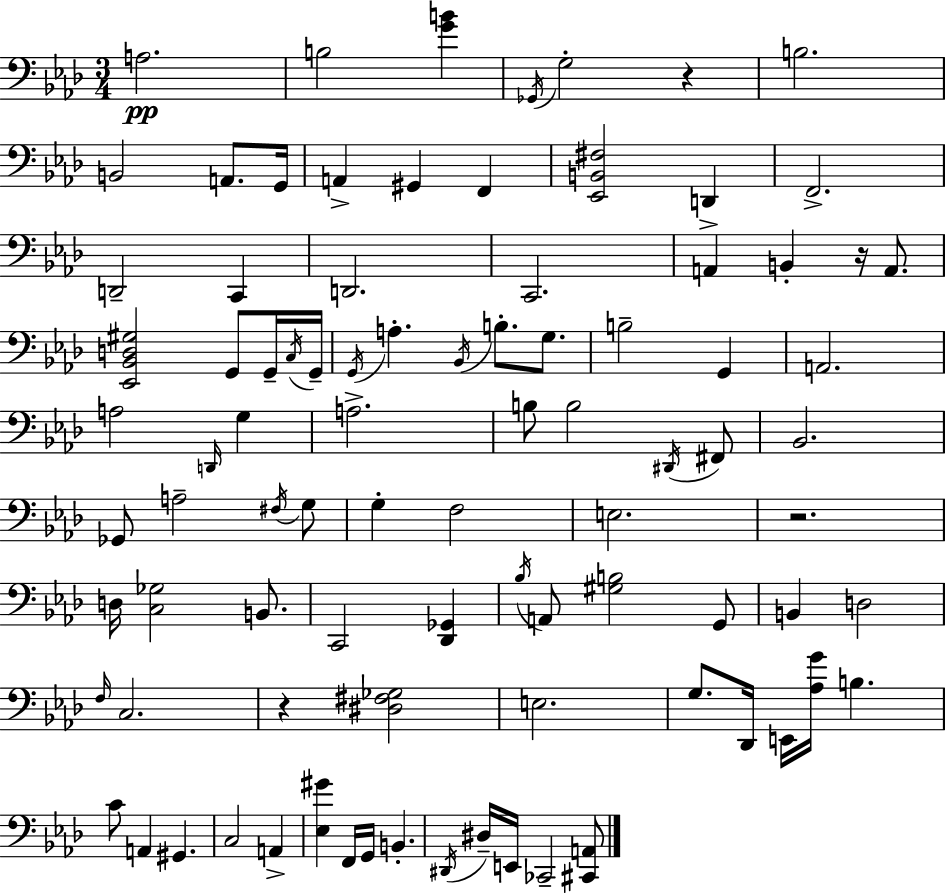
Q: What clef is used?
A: bass